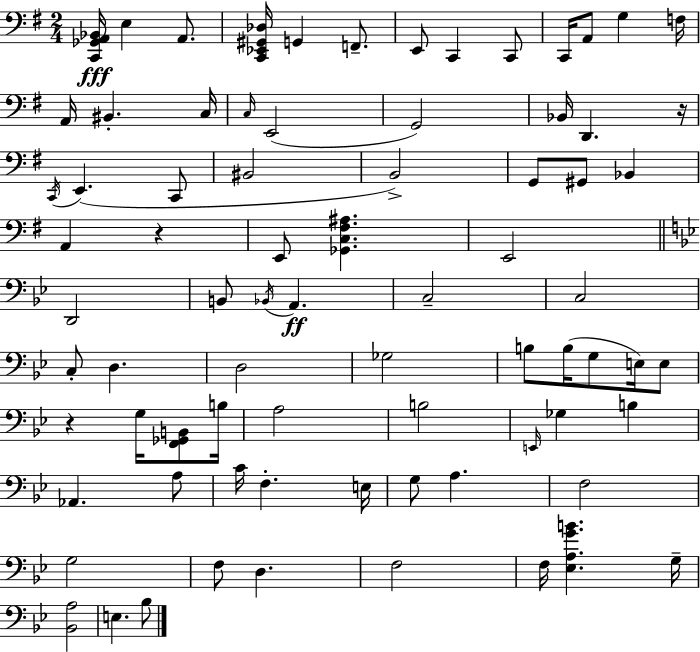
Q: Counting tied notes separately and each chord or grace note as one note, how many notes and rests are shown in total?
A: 77